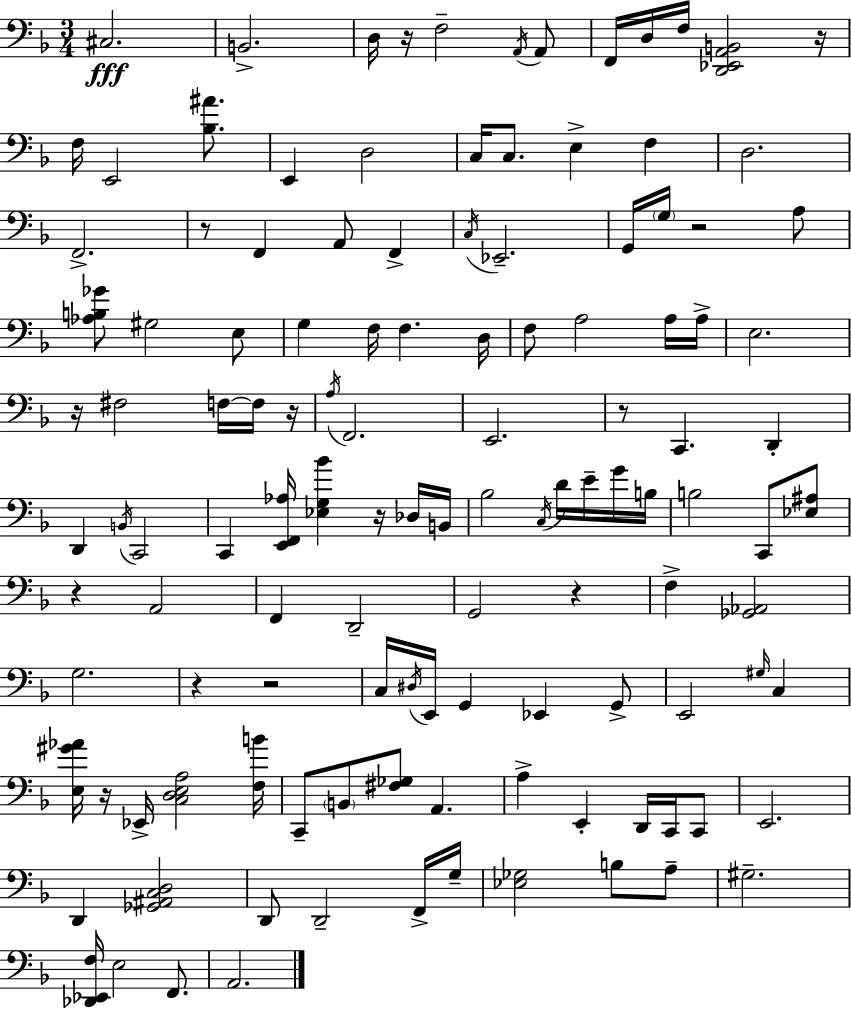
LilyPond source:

{
  \clef bass
  \numericTimeSignature
  \time 3/4
  \key d \minor
  cis2.\fff | b,2.-> | d16 r16 f2-- \acciaccatura { a,16 } a,8 | f,16 d16 f16 <d, ees, a, b,>2 r16 | \break f16 e,2 <bes ais'>8. | e,4 d2 | c16 c8. e4-> f4 | d2. | \break f,2.-> | r8 f,4 a,8 f,4-> | \acciaccatura { c16 } ees,2.-- | g,16 \parenthesize g16 r2 a8 | \break <aes b ges'>8 gis2 e8 | g4 f16 f4. d16 | f8 a2 a16 a16-> | e2. | \break r16 fis2 f16~ f16 r16 | \acciaccatura { a16 } f,2. | e,2. | r8 c,4. d,4-. | \break d,4 \acciaccatura { b,16 } c,2 | c,4 <e, f, aes>16 <ees g bes'>4 r16 des16 b,16 | bes2 \acciaccatura { c16 } d'16 e'16-- g'16 b16 | b2 c,8 <ees ais>8 | \break r4 a,2 | f,4 d,2-- | g,2 r4 | f4-> <ges, aes,>2 | \break g2. | r4 r2 | c16 \acciaccatura { dis16 } e,16 g,4 ees,4 g,8-> | e,2 \grace { gis16 } c4 | \break <e gis' aes'>16 r16 ees,16-> <c d e a>2 <f b'>16 | c,8-- \parenthesize b,8 <fis ges>8 a,4. | a4-> e,4-. d,16 c,16 c,8 | e,2. | \break d,4 <ges, ais, c d>2 | d,8 d,2-- f,16-> g16-- | <ees ges>2 b8 a8-- | gis2.-- | \break <des, ees, f>16 e2 f,8. | a,2. | \bar "|."
}